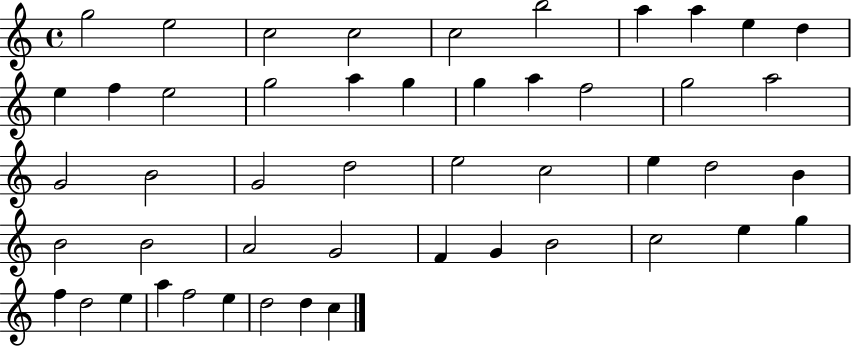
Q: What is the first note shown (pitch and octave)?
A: G5